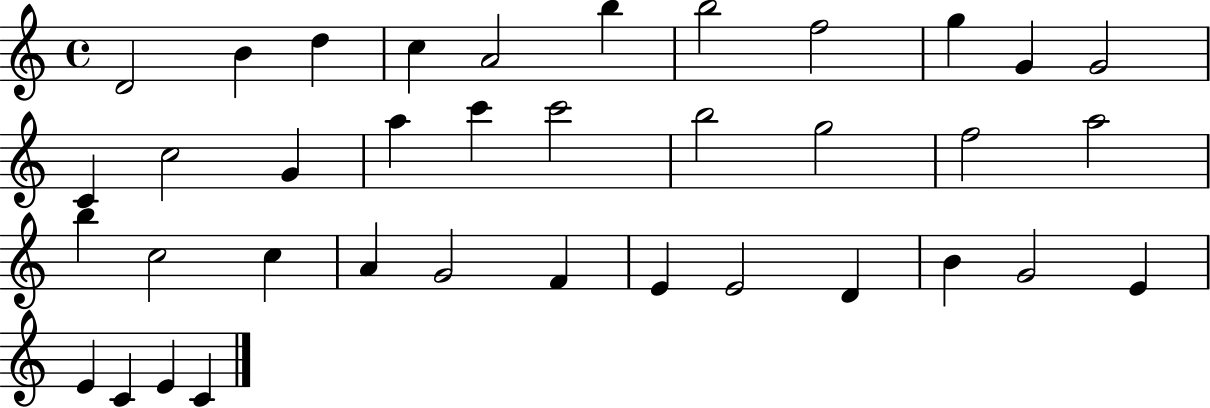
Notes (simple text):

D4/h B4/q D5/q C5/q A4/h B5/q B5/h F5/h G5/q G4/q G4/h C4/q C5/h G4/q A5/q C6/q C6/h B5/h G5/h F5/h A5/h B5/q C5/h C5/q A4/q G4/h F4/q E4/q E4/h D4/q B4/q G4/h E4/q E4/q C4/q E4/q C4/q